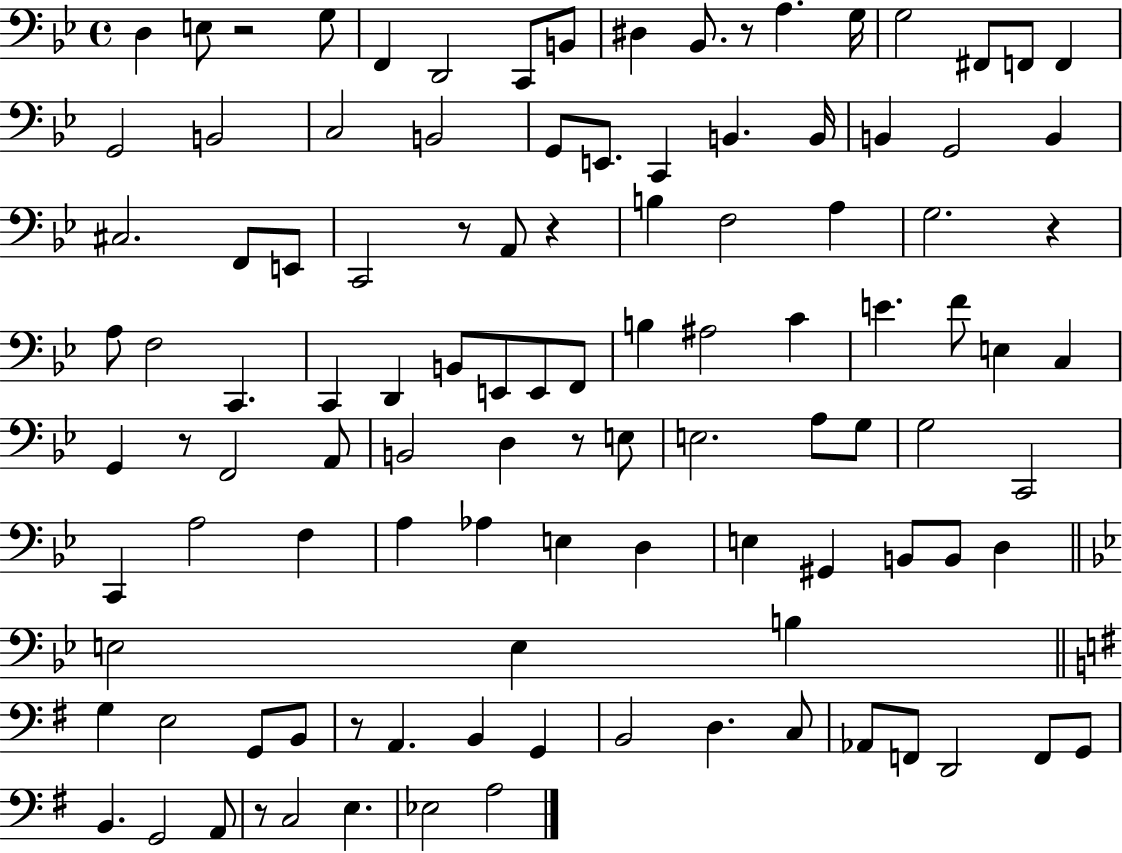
X:1
T:
M:C
L:1/8
K:Bb clef=bass
D,2 =E, z4 G, | F,,2 D,,4 C,, =B,, | ^D,2 B,,3/2 z A,3 G,/2 | G,4 ^F,, =F,, =F,,2 |
G,,4 =B,,4 | C,4 =B,,4 | G,, =E,,3/2 C,,2 =B,,3 =B,,/2 | =B,,2 G,,4 =B,,2 |
^C,6 F,, =E,, | C,,4 z A,, z2 | =B,2 F,4 A,2 | G,6 z2 |
A, F,4 C,,3 | C,,2 D,,2 =B,, =E,, =E,, F,, | =B,2 ^A,4 C2 | =E3 F =E,2 C,2 |
G,,2 z F,,4 A,, | =B,,4 D,2 z =E, | =E,6 A, G, | G,4 C,,4 |
C,,2 A,4 F,2 | A,2 _A,2 =E,2 D,2 | =E,2 ^G,,2 =B,, =B,, D,2 ||
K:Bb clef=bass
=E,4 =E,2 =B,2 ||
K:Em clef=bass
G,2 E,4 G,, B,, | z A,,3 B,,2 G,,2 | B,,4 D,3 C, | _A,, =F,, D,,4 =F,, G,, |
B,,3 G,,4 A,, | z C,4 E,3 | _E,4 A,4 |]